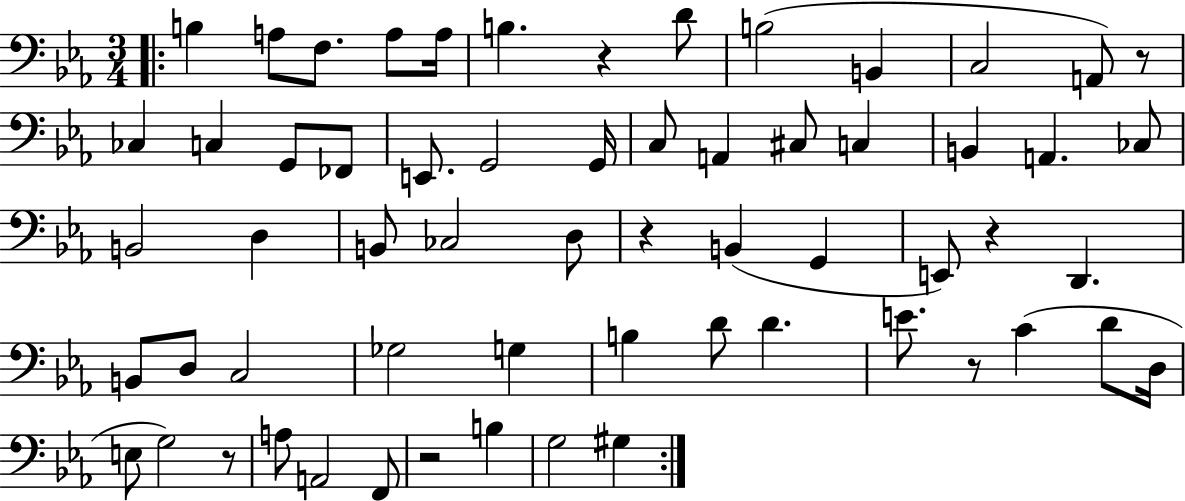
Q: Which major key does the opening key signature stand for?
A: Eb major